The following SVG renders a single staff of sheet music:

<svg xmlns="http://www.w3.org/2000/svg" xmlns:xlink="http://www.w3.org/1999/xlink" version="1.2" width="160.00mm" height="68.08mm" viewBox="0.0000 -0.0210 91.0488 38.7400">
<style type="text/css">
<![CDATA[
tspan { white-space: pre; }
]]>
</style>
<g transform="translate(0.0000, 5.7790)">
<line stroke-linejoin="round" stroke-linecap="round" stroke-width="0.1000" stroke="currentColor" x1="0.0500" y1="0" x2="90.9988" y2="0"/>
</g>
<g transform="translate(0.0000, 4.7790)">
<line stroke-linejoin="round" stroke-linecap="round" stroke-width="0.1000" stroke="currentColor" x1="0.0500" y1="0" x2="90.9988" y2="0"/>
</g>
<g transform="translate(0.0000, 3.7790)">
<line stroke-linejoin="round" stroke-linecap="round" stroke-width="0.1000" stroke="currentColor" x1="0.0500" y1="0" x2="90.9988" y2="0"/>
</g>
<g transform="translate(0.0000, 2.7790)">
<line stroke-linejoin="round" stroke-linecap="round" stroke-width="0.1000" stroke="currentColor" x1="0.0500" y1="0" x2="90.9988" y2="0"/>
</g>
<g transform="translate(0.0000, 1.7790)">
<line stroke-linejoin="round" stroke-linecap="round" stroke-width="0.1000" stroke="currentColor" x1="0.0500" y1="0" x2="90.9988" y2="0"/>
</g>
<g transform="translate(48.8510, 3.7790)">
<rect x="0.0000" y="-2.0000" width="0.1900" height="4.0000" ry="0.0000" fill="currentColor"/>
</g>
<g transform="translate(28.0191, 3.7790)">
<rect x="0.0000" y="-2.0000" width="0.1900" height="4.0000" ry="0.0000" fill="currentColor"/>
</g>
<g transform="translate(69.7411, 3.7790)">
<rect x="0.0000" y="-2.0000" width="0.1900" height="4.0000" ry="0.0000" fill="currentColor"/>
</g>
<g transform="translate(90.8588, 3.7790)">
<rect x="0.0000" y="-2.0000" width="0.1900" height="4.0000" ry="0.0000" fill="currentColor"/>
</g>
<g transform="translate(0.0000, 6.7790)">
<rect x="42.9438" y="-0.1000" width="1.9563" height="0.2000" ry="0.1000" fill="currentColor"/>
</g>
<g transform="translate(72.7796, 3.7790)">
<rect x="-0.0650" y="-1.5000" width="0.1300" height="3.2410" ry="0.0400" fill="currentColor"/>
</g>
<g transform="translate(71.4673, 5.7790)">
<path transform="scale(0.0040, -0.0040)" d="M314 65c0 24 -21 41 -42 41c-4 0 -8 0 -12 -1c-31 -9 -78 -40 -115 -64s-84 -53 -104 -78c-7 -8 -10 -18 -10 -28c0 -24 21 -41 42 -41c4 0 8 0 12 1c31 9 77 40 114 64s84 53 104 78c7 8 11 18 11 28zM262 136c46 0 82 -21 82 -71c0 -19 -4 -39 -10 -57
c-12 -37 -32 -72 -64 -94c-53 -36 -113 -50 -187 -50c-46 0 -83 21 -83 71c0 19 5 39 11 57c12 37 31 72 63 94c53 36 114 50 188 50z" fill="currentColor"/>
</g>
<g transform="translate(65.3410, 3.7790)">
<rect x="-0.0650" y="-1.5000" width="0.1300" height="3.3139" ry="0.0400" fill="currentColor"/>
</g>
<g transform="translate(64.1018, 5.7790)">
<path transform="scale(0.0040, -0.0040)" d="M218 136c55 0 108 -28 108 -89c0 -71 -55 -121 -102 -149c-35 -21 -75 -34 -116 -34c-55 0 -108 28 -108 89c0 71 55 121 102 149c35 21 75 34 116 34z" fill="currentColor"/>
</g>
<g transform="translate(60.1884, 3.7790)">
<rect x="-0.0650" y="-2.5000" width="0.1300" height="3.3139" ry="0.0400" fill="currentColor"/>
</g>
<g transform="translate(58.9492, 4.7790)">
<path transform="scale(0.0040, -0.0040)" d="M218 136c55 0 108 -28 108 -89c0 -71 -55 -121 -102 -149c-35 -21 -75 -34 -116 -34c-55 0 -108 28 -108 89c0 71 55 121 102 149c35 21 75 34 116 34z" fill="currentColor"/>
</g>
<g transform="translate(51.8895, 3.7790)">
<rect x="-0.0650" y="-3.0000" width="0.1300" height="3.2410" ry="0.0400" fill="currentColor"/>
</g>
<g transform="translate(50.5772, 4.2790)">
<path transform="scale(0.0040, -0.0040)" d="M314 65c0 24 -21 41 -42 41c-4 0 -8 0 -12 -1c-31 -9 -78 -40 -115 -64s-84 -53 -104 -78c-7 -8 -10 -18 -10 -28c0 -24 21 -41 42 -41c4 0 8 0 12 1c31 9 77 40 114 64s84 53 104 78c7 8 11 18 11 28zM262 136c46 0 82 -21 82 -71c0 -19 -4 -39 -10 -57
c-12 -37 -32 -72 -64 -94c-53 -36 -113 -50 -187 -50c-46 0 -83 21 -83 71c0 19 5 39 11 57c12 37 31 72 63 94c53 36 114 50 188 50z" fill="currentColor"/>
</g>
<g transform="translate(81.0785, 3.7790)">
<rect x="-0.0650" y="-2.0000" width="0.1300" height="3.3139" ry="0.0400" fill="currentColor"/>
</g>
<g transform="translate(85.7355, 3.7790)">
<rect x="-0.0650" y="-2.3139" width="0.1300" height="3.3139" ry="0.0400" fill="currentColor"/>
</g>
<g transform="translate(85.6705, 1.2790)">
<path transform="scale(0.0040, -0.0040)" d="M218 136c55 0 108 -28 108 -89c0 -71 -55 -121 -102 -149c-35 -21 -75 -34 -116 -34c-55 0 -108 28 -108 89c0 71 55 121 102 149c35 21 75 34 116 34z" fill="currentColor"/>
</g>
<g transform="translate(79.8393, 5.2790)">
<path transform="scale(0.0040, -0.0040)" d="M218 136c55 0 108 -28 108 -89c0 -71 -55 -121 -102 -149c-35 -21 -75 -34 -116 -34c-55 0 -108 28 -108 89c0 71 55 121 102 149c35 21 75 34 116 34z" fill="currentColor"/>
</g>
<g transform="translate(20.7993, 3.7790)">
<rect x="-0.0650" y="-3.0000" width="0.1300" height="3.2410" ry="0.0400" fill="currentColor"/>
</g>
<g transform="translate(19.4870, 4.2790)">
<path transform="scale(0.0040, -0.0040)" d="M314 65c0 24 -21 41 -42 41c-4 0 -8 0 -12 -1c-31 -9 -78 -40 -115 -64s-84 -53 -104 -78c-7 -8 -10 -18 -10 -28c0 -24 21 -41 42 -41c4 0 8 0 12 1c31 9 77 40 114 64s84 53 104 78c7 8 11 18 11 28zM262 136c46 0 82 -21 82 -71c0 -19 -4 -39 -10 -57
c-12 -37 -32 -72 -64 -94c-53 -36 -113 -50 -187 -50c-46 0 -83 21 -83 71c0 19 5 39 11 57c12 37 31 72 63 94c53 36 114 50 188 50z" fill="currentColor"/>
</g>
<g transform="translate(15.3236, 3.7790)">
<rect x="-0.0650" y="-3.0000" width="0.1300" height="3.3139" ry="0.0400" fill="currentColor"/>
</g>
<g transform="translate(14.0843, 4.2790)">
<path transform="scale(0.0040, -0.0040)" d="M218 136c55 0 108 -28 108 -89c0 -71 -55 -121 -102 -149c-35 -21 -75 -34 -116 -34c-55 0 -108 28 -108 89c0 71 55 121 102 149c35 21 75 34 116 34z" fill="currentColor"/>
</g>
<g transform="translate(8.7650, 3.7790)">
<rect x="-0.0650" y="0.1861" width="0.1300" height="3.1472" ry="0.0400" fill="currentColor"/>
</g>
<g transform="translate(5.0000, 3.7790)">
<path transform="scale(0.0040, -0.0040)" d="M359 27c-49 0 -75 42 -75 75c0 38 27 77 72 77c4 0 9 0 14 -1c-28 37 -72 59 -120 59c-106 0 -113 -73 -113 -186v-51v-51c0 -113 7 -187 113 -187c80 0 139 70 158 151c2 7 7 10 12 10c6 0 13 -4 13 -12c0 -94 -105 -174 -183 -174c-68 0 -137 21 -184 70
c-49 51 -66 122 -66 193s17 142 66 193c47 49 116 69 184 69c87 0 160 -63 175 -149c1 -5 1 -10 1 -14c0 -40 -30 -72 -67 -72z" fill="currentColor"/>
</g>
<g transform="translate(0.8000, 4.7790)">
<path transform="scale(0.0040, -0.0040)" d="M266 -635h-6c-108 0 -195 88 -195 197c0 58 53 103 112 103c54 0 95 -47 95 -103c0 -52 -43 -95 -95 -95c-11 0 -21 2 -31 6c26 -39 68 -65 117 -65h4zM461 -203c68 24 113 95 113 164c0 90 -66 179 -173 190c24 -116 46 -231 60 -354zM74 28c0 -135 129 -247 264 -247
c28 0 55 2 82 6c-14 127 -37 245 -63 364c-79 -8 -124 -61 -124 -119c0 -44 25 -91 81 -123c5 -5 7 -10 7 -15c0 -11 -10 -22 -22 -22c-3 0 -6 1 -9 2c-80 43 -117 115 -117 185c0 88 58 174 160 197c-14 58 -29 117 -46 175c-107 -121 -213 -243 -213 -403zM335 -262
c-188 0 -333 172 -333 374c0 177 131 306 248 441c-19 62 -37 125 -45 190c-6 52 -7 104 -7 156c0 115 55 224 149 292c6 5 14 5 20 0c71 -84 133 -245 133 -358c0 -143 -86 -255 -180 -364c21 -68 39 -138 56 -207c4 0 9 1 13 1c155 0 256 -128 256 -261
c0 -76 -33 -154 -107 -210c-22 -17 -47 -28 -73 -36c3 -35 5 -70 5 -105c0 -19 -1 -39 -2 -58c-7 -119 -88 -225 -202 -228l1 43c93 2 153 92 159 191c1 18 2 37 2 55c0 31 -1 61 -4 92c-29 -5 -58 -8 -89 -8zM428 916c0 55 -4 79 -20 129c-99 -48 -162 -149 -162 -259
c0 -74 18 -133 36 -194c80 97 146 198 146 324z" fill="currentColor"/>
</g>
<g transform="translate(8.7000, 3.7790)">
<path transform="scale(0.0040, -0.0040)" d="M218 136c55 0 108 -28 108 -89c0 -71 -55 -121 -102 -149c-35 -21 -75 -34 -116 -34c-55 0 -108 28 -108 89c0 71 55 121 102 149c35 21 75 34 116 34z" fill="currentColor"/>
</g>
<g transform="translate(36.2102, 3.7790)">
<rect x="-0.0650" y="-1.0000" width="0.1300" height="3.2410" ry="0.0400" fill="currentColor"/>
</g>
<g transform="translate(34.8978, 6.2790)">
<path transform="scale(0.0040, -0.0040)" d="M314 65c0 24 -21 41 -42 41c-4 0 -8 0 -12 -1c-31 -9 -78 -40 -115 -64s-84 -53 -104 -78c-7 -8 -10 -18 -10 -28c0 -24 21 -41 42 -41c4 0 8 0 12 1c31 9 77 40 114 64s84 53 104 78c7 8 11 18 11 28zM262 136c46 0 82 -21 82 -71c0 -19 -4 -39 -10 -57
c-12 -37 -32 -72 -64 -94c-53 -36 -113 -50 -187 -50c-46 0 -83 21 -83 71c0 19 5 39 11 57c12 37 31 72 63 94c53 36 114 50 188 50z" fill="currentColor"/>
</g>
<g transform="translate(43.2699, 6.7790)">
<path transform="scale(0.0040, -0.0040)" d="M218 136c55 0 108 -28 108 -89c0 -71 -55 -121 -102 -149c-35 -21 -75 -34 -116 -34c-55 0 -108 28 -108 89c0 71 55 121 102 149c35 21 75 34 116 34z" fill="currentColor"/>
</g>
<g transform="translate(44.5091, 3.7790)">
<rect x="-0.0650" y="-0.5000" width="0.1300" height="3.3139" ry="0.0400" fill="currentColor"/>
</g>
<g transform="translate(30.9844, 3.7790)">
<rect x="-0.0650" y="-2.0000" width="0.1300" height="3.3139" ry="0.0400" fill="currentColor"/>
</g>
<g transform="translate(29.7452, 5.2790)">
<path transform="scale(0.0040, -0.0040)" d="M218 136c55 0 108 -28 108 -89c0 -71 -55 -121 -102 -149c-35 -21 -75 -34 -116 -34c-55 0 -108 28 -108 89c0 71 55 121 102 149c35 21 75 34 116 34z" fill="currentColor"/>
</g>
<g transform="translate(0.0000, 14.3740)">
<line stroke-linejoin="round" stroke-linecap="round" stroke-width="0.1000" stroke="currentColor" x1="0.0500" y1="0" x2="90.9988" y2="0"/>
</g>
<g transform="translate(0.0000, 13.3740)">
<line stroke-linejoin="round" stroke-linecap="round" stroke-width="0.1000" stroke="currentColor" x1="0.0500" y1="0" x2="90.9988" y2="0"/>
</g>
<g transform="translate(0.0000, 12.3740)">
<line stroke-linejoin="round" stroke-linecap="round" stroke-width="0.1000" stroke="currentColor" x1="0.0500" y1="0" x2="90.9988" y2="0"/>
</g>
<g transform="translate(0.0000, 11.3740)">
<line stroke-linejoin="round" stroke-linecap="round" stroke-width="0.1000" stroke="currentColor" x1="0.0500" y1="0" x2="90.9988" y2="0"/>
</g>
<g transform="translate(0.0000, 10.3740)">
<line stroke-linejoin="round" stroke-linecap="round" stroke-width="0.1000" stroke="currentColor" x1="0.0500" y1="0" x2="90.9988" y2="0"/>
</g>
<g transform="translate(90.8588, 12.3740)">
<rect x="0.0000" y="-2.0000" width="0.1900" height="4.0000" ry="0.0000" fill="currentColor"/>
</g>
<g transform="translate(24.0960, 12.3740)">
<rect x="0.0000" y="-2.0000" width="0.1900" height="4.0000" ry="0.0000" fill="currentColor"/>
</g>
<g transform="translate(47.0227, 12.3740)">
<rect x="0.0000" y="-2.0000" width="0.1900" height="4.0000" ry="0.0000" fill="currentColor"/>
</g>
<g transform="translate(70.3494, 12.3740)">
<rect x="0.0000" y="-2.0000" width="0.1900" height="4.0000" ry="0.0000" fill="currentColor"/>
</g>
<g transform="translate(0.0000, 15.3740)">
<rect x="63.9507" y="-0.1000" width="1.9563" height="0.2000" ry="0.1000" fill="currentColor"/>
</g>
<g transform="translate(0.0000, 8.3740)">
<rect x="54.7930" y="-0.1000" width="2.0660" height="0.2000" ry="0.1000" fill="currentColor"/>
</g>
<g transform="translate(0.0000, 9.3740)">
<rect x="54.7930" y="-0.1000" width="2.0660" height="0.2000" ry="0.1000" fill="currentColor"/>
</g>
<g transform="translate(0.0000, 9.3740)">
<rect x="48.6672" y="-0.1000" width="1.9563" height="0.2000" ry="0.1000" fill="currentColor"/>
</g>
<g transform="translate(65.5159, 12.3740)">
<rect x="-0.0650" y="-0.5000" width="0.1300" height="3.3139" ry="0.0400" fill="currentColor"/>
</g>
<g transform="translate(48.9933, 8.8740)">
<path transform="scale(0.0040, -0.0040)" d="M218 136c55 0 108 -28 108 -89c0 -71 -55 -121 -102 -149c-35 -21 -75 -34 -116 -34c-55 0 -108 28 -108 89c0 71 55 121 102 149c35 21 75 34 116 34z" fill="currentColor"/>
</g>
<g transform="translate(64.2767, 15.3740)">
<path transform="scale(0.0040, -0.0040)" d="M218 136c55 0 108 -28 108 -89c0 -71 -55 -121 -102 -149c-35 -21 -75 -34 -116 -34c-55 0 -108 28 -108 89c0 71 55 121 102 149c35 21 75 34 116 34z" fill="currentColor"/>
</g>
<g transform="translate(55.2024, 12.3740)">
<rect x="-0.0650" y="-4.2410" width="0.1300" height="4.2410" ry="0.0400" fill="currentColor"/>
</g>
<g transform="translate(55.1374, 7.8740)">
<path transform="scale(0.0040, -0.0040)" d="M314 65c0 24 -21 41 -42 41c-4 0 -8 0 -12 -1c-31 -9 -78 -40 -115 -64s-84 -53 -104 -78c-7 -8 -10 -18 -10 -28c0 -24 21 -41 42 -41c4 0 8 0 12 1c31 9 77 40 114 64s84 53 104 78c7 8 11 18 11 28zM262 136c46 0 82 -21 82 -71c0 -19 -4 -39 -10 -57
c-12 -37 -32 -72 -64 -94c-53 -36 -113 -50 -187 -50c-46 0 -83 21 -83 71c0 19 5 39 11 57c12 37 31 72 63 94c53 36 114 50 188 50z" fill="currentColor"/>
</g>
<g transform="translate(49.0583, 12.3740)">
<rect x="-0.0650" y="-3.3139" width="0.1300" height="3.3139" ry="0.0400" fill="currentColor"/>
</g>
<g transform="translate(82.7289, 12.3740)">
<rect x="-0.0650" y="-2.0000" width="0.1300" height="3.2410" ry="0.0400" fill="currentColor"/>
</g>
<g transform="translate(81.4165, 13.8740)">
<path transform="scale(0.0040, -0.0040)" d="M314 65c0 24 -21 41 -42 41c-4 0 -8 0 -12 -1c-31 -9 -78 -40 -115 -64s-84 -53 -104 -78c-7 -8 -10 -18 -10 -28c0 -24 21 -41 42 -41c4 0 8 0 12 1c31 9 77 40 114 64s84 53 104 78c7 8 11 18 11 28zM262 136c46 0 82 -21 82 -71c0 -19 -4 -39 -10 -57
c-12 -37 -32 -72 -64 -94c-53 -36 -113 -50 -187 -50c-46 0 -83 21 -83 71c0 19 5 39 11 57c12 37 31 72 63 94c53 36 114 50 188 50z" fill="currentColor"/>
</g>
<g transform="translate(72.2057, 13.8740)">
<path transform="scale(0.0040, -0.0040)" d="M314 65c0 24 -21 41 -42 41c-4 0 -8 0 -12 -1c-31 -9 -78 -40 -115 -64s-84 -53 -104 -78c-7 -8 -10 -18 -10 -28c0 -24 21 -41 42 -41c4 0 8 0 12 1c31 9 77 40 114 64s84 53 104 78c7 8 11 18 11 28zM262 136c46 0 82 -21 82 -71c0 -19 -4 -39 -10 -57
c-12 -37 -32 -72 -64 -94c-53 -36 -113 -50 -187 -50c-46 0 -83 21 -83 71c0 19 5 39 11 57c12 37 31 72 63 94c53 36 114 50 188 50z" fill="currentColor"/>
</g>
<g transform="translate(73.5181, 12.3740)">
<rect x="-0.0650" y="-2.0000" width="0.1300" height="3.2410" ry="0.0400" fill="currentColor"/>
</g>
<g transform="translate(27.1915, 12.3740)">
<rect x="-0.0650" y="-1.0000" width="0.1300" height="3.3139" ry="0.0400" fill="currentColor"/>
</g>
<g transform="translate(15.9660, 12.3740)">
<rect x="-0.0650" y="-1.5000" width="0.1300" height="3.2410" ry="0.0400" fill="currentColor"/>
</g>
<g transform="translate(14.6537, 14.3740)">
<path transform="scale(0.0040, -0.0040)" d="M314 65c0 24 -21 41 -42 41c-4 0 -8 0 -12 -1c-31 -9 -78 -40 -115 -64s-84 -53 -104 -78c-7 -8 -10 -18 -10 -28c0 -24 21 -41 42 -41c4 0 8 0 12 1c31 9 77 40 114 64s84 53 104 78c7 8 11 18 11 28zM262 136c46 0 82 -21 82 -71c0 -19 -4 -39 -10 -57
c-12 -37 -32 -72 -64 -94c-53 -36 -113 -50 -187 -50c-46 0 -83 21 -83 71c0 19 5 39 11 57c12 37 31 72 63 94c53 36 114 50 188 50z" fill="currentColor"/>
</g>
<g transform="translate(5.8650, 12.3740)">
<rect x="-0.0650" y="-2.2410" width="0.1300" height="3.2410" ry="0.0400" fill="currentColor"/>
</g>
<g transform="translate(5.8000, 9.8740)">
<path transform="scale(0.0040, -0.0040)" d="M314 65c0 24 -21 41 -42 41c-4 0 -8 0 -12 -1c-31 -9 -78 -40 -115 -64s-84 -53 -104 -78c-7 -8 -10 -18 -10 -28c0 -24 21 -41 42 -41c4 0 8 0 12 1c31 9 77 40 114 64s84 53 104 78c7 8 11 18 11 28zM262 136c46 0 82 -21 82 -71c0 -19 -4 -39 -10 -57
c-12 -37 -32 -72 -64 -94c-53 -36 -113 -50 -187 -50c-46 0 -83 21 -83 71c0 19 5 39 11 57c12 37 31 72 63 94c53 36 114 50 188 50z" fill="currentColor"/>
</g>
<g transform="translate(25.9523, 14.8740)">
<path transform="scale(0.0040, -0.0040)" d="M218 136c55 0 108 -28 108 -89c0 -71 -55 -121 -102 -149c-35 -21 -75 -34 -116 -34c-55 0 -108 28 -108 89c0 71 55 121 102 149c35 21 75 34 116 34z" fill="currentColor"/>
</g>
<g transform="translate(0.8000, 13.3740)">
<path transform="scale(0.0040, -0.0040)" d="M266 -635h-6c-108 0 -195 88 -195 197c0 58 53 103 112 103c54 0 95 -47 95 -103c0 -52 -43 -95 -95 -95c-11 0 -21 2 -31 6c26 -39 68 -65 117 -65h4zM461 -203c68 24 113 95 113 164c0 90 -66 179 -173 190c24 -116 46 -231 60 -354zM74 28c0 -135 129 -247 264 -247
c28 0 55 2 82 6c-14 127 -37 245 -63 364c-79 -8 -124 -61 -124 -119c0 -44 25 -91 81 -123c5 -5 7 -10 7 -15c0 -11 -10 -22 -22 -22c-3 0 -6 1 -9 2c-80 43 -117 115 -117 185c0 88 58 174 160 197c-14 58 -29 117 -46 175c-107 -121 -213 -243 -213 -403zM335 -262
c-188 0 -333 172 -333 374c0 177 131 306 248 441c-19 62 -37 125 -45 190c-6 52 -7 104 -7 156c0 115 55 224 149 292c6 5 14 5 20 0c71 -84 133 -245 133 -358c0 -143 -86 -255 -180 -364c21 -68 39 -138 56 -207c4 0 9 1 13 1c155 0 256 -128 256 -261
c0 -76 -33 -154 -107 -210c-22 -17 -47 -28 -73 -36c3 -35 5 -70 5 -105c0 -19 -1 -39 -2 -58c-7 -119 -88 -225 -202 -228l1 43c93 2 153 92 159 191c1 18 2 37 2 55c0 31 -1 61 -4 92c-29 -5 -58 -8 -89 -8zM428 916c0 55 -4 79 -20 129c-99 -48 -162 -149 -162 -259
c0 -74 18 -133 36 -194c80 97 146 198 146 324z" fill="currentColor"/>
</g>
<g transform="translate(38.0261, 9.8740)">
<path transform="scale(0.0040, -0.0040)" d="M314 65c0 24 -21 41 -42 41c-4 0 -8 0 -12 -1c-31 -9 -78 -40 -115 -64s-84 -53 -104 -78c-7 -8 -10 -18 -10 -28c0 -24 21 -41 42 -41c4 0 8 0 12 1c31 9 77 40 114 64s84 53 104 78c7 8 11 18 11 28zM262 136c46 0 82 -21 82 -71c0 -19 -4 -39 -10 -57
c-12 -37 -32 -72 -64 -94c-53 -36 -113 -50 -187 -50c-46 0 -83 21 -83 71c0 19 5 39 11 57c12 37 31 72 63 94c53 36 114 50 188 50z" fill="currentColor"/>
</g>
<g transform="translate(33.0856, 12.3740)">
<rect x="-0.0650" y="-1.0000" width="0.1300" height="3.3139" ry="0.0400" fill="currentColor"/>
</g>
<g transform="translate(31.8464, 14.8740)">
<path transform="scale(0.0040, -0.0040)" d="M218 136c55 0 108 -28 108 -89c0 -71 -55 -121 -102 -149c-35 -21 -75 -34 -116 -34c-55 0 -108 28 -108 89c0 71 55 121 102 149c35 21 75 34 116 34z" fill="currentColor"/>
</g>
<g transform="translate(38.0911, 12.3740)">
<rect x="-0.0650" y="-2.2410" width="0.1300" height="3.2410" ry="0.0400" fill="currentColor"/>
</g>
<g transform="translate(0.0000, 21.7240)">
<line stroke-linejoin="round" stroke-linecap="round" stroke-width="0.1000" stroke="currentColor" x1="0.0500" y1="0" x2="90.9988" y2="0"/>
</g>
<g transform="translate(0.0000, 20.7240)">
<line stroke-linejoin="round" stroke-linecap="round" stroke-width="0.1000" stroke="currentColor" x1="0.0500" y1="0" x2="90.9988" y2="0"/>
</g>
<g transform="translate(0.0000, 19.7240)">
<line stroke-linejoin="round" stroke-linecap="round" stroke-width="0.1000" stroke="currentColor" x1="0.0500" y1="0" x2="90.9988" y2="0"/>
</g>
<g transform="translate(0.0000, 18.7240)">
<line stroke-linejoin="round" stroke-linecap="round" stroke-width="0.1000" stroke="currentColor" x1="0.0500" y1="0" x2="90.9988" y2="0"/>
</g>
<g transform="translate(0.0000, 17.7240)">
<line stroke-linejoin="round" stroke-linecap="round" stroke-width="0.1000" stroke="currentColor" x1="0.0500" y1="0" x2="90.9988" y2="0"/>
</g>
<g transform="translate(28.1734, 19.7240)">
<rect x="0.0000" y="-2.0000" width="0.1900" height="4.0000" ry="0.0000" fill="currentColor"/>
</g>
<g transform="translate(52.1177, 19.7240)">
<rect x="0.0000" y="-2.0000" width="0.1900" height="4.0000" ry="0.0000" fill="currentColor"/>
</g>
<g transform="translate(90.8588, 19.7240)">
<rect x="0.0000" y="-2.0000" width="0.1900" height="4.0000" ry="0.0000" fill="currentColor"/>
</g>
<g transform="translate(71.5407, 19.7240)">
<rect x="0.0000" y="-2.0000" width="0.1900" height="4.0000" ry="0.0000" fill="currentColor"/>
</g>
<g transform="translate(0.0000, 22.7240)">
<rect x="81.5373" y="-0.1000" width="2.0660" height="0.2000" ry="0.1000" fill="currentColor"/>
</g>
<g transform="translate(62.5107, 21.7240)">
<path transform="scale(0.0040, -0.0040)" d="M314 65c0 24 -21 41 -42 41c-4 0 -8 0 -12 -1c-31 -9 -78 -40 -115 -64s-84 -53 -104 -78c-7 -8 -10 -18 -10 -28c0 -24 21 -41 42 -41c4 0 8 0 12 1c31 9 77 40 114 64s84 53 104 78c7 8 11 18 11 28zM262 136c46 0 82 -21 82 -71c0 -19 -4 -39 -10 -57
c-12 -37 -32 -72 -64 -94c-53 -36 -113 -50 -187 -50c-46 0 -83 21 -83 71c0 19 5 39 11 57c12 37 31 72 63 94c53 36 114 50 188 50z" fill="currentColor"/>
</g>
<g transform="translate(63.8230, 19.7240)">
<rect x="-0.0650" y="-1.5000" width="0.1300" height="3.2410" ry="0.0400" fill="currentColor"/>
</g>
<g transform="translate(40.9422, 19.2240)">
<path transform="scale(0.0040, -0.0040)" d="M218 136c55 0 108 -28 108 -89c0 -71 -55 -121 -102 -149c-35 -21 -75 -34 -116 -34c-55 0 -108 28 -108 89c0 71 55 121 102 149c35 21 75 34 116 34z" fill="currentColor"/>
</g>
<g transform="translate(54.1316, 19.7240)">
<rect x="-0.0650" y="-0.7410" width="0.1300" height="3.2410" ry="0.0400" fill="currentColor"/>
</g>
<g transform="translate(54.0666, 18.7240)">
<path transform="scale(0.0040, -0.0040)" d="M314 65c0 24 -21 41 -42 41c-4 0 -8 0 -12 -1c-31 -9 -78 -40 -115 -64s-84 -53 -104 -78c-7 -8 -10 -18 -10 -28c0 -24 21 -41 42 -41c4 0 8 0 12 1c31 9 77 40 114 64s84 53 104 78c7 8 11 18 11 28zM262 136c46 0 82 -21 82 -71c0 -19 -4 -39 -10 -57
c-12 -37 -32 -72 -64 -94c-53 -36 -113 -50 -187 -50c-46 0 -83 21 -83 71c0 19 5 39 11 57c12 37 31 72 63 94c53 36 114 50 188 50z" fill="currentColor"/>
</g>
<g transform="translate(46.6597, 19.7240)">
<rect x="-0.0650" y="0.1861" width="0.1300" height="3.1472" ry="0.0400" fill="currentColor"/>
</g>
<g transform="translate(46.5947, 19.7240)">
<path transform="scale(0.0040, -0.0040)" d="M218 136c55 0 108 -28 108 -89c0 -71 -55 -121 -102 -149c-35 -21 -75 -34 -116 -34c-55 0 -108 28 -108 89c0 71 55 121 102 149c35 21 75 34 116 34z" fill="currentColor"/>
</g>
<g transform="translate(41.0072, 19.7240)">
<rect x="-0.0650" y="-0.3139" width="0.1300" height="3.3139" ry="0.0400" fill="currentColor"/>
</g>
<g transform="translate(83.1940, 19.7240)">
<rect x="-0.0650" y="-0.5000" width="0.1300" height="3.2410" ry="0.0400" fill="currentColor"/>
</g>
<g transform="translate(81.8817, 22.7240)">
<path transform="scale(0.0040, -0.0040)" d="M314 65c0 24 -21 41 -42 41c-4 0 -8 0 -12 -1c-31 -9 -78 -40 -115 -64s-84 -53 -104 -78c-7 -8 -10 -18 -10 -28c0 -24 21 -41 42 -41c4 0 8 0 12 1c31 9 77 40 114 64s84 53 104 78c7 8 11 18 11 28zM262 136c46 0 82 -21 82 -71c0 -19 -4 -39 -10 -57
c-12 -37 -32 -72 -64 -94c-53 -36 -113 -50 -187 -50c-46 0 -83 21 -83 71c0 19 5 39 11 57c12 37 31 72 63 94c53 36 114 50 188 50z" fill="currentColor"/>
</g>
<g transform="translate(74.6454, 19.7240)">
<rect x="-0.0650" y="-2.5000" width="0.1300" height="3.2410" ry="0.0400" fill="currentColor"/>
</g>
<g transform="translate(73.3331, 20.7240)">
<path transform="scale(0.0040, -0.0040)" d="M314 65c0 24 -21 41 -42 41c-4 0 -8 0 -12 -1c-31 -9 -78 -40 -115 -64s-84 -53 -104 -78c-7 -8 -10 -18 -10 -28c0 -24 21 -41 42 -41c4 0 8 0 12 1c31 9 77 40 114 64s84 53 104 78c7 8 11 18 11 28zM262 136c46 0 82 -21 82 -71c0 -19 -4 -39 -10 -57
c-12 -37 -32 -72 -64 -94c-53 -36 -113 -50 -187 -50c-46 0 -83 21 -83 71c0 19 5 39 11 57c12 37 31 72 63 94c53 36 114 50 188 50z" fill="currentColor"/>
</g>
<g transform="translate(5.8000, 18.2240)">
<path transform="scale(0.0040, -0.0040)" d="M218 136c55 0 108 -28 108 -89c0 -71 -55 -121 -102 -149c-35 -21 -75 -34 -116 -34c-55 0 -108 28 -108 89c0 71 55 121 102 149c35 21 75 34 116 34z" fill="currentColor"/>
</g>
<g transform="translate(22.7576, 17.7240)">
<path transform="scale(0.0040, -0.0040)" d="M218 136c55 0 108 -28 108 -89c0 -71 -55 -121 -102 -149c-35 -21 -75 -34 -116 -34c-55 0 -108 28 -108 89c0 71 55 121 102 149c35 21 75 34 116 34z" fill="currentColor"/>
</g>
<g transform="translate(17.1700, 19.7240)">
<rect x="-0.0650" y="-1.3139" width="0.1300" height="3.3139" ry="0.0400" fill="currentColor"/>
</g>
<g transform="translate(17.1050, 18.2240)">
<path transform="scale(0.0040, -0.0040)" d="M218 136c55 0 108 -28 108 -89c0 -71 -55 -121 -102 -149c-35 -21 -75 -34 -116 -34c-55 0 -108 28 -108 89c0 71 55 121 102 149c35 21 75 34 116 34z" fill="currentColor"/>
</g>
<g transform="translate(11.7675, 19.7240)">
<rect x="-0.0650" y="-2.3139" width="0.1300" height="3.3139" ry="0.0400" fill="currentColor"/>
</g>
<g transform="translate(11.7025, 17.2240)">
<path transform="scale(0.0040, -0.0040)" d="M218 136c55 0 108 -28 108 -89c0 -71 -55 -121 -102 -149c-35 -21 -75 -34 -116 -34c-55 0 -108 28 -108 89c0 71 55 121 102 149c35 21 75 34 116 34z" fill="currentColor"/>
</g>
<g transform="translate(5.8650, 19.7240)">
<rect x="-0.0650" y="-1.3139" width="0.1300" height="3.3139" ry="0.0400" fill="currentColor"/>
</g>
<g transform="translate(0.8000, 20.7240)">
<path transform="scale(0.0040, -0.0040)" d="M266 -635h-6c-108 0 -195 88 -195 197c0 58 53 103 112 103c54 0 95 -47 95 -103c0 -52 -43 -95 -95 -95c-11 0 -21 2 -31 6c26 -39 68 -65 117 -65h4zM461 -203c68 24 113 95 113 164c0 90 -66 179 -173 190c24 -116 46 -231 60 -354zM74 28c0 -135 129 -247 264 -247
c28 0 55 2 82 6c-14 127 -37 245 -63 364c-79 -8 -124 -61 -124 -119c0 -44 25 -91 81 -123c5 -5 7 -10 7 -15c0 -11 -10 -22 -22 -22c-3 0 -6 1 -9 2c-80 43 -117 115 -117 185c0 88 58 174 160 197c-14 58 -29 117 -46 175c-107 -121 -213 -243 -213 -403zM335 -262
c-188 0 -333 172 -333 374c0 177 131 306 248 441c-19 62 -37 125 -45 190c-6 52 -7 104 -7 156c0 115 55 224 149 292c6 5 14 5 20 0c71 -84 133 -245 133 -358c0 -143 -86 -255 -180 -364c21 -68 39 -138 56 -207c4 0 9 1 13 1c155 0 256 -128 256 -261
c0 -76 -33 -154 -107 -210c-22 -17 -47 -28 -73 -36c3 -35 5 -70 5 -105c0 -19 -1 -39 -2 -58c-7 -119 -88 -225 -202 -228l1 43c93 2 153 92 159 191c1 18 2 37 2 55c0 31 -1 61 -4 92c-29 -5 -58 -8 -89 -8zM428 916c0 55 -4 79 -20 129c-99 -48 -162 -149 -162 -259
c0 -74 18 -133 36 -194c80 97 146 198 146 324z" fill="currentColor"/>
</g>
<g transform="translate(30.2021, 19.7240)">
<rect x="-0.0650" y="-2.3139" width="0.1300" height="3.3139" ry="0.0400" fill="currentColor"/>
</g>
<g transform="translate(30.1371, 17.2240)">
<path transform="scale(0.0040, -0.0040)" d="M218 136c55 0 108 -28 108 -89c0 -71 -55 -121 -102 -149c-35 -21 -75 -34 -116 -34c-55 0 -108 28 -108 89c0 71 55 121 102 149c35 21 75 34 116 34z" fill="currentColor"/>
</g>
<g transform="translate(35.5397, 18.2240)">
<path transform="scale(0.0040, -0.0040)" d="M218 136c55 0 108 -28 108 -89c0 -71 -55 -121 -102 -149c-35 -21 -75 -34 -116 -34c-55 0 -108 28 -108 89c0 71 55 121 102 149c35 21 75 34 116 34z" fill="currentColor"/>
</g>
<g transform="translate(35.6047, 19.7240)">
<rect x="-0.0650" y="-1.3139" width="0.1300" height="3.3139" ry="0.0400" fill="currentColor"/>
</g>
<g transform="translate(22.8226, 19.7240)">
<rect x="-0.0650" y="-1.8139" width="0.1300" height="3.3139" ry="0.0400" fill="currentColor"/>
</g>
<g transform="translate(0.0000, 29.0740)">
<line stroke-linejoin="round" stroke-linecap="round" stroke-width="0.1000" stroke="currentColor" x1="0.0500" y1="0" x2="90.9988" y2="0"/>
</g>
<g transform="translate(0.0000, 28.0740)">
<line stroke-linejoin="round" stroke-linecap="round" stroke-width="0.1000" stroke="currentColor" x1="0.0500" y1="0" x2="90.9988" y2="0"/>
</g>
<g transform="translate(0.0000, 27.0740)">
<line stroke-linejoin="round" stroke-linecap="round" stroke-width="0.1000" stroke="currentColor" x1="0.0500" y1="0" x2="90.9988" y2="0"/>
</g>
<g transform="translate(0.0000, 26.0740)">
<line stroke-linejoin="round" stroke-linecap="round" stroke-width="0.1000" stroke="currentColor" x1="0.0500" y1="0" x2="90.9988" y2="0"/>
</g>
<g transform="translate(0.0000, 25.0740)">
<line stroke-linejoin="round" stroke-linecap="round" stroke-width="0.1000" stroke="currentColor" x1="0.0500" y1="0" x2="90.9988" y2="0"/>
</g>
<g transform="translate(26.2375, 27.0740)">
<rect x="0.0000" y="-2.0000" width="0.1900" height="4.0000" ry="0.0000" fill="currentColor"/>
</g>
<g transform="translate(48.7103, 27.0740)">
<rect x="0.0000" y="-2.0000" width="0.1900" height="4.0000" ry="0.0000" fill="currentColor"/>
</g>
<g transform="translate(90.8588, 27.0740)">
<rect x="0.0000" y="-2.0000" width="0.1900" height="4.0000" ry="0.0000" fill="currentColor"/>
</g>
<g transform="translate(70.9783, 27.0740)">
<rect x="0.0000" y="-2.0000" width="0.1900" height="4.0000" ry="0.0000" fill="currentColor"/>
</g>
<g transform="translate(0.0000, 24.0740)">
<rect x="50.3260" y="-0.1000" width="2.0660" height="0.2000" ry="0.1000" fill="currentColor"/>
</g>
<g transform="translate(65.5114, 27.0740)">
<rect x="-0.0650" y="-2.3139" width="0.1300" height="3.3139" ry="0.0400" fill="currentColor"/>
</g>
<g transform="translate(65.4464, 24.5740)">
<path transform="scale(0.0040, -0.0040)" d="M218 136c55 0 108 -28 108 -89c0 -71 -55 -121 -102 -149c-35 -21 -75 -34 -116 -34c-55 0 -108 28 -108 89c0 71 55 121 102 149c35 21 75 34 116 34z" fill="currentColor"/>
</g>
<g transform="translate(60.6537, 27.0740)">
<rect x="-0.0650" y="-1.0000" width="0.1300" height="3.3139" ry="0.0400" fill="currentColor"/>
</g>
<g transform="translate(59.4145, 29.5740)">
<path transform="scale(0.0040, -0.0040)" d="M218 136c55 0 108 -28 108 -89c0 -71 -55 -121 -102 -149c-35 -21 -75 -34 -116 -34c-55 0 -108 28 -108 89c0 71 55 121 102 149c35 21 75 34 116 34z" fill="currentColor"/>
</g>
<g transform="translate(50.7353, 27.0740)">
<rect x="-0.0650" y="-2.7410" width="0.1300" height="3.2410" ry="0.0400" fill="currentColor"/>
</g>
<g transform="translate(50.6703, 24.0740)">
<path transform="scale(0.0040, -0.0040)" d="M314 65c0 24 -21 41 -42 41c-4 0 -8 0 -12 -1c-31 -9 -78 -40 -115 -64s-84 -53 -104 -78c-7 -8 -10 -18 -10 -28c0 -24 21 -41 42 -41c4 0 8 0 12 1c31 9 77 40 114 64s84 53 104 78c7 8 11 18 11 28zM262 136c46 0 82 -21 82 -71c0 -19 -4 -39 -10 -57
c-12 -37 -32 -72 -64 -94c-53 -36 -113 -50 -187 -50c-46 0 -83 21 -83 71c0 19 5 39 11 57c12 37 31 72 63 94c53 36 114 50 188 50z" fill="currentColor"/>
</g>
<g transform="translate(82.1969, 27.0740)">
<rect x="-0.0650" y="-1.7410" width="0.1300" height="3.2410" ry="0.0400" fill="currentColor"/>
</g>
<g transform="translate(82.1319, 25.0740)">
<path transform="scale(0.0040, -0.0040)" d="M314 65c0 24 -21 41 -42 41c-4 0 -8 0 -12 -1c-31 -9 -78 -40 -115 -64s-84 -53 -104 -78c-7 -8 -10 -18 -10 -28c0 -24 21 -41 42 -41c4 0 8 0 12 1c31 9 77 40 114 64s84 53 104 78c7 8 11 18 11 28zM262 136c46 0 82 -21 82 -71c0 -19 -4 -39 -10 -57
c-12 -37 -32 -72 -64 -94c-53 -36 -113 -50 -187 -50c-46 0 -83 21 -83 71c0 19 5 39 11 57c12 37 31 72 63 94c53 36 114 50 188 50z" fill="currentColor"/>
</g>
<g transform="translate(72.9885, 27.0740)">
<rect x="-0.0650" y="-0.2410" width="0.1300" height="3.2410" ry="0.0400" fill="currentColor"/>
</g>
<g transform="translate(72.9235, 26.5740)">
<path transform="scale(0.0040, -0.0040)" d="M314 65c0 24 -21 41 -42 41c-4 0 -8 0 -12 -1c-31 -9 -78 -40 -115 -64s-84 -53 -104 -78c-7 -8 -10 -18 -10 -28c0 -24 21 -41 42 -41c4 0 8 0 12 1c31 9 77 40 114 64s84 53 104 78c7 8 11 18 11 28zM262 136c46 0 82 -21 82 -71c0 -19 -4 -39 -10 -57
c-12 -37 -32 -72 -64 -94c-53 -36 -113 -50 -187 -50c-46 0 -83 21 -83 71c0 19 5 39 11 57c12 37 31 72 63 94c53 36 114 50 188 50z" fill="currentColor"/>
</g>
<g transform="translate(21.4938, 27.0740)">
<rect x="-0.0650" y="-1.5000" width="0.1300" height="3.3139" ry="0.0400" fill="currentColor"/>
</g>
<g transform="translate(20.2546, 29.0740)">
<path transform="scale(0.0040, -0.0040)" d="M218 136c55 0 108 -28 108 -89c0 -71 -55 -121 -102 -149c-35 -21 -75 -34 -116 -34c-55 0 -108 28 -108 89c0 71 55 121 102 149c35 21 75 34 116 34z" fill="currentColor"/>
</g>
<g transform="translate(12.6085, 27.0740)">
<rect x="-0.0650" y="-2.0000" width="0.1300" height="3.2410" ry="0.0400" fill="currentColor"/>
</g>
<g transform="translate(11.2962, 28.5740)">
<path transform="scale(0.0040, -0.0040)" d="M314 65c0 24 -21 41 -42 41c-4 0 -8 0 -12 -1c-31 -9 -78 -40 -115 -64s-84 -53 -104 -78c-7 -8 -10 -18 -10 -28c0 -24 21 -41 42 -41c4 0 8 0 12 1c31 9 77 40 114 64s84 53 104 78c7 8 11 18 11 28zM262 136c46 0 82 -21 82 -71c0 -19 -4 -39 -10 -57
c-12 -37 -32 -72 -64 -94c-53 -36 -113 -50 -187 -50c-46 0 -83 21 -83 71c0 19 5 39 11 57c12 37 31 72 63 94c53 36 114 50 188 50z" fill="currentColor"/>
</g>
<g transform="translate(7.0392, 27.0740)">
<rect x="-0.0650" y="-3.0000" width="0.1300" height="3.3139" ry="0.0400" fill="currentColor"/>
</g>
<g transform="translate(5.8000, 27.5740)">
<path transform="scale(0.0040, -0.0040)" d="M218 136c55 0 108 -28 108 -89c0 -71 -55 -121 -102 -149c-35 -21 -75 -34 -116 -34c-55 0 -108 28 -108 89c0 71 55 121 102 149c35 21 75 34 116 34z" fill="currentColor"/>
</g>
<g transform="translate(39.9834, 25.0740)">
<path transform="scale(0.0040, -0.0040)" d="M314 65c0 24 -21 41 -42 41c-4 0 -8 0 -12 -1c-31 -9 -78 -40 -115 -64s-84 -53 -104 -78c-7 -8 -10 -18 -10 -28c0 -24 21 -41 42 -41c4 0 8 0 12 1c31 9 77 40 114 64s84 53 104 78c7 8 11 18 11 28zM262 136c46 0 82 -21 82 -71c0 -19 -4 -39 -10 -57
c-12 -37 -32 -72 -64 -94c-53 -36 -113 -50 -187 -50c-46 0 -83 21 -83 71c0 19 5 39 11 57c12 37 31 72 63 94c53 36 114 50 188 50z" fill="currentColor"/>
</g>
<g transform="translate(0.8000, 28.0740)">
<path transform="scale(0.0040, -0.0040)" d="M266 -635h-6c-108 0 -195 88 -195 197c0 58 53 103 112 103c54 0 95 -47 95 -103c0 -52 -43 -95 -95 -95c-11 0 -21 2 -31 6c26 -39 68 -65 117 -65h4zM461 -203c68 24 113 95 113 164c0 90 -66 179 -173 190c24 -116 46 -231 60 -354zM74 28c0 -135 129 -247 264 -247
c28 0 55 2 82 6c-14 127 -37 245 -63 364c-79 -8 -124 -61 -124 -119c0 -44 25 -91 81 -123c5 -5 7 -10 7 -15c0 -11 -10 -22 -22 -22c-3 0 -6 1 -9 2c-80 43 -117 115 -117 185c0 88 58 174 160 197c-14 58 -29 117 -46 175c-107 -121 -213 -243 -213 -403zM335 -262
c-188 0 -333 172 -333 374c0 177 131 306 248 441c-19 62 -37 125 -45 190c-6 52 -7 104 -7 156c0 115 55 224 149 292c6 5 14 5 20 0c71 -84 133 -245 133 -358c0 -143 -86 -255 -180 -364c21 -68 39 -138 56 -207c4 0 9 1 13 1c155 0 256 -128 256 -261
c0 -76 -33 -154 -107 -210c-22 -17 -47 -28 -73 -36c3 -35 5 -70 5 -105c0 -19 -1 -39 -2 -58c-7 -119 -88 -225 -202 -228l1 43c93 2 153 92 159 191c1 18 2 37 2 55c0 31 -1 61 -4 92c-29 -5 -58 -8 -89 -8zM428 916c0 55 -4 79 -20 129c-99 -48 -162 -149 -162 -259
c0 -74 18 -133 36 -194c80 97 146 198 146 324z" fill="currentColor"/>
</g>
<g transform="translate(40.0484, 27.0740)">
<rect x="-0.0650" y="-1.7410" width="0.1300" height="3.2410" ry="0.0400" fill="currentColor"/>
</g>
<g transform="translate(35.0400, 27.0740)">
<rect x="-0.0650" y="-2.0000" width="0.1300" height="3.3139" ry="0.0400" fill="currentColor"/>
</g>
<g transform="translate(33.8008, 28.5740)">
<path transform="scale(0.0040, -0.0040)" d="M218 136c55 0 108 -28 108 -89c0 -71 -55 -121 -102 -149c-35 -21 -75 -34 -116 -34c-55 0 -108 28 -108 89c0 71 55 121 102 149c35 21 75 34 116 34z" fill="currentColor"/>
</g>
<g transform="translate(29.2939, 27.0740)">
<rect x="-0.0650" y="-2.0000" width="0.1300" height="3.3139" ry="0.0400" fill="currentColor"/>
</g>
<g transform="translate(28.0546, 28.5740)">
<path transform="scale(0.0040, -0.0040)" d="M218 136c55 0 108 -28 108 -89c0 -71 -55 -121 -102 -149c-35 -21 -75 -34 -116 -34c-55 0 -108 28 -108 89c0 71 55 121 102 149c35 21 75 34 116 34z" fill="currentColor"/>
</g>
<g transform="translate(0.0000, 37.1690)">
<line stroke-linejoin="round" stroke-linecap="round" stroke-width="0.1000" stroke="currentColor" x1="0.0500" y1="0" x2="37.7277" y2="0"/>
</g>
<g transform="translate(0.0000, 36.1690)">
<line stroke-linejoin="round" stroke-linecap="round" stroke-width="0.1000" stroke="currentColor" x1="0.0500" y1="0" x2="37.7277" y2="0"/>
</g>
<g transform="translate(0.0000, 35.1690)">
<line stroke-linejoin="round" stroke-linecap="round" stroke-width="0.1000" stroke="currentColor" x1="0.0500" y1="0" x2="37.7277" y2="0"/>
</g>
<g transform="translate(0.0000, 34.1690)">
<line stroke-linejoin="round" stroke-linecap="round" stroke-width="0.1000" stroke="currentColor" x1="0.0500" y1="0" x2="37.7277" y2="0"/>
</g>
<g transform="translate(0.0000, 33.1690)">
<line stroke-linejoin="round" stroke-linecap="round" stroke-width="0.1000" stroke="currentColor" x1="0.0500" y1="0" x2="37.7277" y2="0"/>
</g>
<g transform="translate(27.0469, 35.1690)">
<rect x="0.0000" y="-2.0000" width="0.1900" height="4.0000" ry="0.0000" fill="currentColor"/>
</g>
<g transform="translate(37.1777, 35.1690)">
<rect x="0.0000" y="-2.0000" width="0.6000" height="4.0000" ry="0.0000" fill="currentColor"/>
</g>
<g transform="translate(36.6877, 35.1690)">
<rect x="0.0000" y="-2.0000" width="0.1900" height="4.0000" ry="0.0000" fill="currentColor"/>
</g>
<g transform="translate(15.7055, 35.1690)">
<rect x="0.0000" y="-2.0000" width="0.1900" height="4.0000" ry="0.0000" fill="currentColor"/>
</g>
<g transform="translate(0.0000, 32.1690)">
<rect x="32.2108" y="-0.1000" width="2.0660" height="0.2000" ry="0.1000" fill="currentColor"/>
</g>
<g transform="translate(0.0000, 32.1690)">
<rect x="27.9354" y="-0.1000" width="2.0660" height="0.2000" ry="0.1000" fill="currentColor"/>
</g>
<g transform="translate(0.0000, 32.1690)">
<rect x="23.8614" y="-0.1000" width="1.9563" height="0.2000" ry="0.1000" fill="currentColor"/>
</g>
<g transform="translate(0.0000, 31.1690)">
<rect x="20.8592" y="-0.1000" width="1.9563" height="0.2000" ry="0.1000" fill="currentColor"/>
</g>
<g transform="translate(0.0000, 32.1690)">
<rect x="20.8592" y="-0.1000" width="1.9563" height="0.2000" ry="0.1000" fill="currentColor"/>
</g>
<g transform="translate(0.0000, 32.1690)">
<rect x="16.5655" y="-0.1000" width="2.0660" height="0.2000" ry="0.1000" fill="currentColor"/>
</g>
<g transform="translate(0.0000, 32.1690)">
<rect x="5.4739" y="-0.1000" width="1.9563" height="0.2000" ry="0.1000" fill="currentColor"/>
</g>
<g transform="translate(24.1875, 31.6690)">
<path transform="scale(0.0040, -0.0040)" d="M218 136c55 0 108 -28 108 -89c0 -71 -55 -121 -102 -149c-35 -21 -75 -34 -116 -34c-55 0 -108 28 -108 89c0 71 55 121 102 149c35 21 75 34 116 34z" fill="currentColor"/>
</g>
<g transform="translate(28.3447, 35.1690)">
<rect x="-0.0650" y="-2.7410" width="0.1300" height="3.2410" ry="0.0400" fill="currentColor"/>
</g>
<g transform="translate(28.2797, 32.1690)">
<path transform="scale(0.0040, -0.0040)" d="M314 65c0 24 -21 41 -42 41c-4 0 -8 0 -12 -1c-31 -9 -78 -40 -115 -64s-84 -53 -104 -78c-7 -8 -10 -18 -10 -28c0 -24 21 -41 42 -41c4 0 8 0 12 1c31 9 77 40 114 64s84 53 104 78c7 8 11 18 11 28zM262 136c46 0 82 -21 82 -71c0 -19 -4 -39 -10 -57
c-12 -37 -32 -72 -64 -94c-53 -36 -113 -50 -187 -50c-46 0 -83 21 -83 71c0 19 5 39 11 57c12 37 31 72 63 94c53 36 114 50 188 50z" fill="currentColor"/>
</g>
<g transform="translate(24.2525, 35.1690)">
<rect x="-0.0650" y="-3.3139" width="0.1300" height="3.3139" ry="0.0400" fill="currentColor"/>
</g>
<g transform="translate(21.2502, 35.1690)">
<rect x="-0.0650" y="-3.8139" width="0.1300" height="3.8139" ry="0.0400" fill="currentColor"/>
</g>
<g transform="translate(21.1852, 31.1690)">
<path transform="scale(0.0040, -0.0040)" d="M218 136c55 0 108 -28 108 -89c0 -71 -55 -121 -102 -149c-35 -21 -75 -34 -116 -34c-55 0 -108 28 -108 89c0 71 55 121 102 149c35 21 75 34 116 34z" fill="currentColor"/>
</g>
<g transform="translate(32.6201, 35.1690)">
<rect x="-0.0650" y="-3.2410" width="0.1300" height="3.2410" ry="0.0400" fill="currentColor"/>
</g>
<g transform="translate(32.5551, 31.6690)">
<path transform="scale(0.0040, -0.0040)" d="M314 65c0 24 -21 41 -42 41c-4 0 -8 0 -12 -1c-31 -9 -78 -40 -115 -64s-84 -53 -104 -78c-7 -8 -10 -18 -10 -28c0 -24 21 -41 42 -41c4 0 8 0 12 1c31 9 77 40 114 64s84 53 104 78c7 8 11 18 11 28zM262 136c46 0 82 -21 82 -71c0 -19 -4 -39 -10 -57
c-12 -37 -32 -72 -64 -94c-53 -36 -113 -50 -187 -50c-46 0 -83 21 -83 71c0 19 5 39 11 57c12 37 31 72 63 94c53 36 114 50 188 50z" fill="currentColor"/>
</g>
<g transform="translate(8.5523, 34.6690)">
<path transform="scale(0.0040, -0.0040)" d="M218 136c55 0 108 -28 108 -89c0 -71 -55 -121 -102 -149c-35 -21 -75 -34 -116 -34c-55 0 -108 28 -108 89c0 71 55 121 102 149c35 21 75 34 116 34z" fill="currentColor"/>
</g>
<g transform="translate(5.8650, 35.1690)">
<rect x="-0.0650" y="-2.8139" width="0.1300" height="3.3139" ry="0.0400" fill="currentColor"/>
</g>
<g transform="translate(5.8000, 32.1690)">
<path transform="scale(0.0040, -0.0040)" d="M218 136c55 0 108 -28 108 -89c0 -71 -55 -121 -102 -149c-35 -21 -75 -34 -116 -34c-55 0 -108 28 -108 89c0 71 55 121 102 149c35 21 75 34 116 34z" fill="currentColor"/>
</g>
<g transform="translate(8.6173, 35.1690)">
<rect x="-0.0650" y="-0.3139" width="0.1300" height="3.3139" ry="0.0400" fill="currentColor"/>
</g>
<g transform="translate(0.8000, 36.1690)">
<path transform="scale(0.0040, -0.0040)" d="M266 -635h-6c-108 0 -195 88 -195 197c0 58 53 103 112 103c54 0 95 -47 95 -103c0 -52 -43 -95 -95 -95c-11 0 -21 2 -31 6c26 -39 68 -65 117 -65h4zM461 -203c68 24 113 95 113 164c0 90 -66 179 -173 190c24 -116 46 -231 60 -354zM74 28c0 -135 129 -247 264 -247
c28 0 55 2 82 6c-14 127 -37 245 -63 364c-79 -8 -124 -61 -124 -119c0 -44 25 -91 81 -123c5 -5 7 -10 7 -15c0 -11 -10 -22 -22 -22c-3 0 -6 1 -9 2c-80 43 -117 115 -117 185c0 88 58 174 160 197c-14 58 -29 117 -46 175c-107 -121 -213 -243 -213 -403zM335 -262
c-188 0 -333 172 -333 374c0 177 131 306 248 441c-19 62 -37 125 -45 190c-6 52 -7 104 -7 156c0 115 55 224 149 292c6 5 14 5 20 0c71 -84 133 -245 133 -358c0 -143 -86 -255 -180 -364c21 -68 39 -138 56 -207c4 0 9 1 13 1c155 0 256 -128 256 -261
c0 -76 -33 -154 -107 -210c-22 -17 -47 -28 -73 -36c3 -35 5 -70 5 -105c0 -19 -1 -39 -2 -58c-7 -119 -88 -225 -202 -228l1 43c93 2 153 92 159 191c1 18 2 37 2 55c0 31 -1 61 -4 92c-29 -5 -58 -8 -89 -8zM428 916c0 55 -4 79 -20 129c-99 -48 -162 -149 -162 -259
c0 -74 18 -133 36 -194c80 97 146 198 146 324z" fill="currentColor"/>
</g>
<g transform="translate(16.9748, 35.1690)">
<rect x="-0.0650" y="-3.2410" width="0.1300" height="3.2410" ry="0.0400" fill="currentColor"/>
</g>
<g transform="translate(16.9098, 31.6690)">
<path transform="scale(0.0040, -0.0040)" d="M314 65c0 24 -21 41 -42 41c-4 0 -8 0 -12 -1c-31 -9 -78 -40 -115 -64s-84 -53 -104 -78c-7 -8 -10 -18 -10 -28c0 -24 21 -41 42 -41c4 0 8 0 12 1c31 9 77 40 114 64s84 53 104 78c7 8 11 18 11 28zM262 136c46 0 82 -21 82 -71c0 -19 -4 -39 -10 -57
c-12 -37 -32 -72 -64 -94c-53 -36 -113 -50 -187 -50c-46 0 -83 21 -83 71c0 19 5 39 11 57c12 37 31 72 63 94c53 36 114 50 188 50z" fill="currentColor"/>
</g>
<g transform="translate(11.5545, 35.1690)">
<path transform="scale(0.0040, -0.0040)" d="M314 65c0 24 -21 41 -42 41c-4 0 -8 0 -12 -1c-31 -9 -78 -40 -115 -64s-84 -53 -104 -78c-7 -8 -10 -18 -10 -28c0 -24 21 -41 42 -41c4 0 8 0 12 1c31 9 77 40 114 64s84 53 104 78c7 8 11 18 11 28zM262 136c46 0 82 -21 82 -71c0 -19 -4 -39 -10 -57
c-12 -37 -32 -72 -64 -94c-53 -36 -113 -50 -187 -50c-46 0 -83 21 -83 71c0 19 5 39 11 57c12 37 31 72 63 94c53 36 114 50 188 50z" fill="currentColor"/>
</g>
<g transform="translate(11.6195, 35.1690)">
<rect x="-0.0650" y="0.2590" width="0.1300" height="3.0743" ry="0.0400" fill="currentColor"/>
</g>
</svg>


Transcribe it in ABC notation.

X:1
T:
M:C
L:1/8
K:C
B2 A2 A4 | F2 D4 C2 | A4 G2 E2 | E4 F2 g2 |
g4 E4 | D2 D2 g4 | b2 d'4 C2 | F4 F4 |
e2 g2 e2 f2 | g2 e2 c2 B2 | d4 E4 | G4 C4 |
A2 F4 E2 | F2 F2 f4 | a4 D2 g2 | c4 f4 |
a2 c2 B4 | b4 c'2 b2 | a4 b4 |]